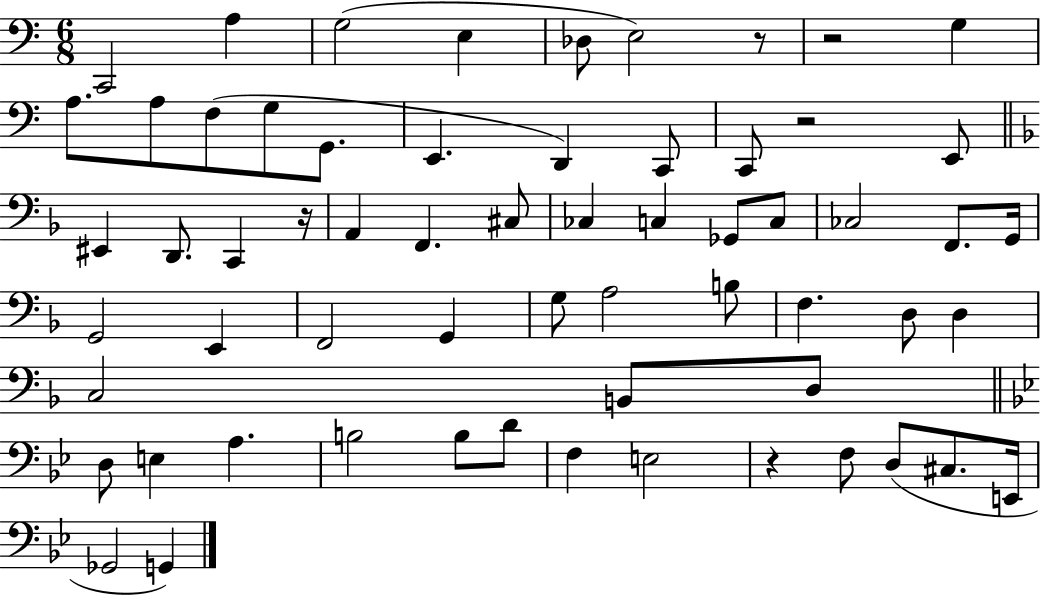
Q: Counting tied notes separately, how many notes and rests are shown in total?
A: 62